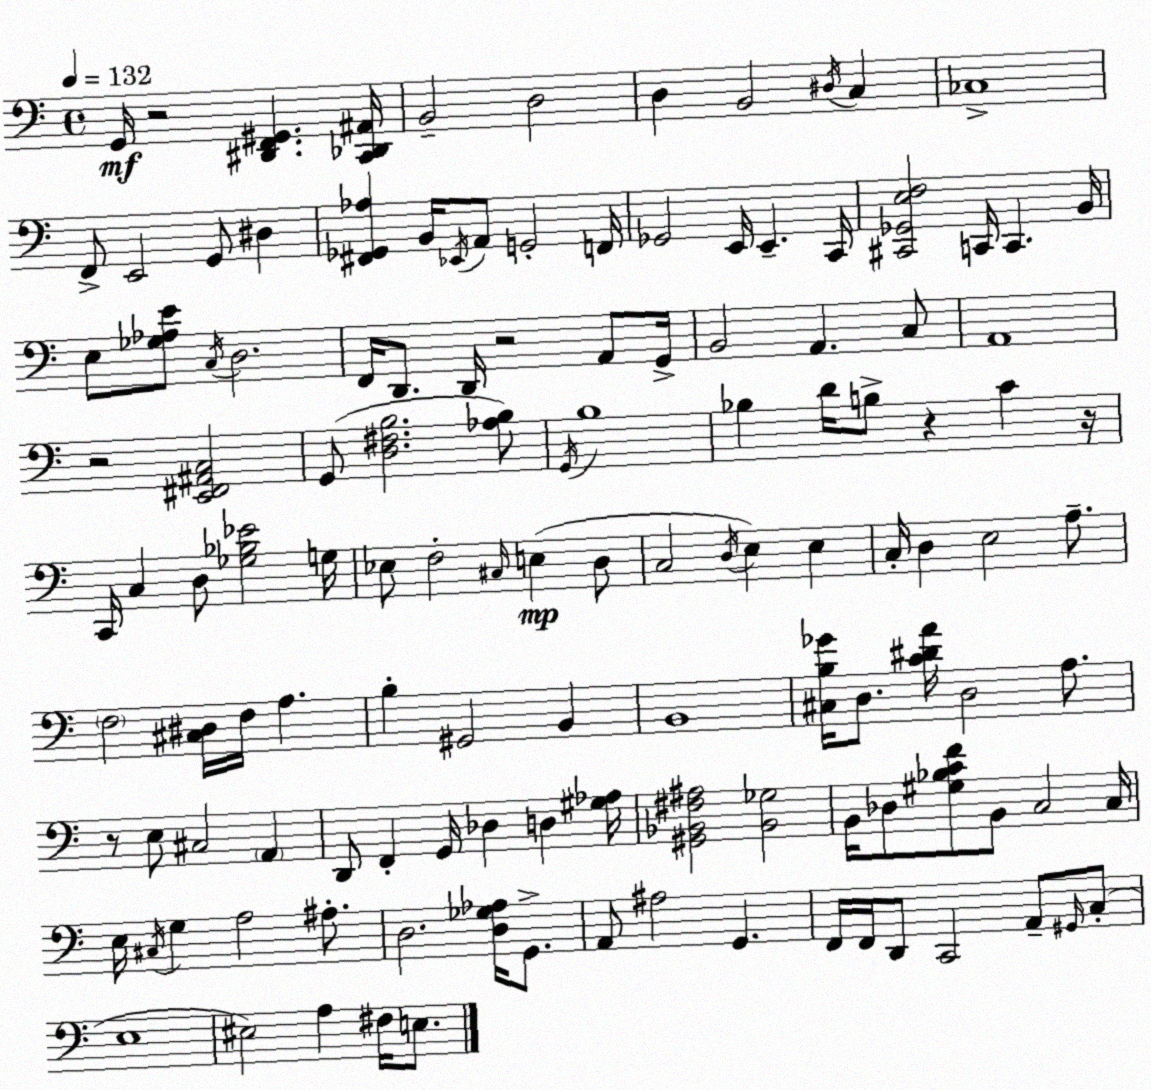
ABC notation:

X:1
T:
M:C
L:1/8
Q:1/4=132
K:C clef=bass
!mf!G,,/2 z4 [^D,,F,,^G,,]3 [C,,_D,,^A,,]/2 | !tenuto!B,,4 D,4 | D,2 B,,4 {/^D,/2} C,2 | !accent!_C,8 |
!accent!F,, E,,4 G,, ^D,2 | [^F,,_G,,_A,]2 B,,/2 {/_E,,/2} =A,, .=G,,4 =F,,/2 | _G,,4 E,,/2 !tenuto!E,,3 C,,/2 | [^C,,_G,,E,F,]4 =C,,/2 =C,,3 B,,/2 |
E, [_G,_A,E] {/C,/2} D,6 | F,,/2 D,,3/2 D,,/2 z4 A,, !accent!G,,/2 | B,,4 A,,3 C, | A,,8 |
z4 [E,,^F,,^A,,C,]4 | (G,, [D,^F,B,]6 [_A,B,]) | {/G,,/2} B,8 | _B,2 D/2 !accent!=B, z2 C2 z/2 |
C,,/2 C,2 D, [_G,_B,_E]4 =G,/2 | _E, .F,4 {^C,/2} (!mp!=E,2 D, | C,4 {/D,/2} E,2) E,2 | .C,/2 D,2 E,4 !tenuto!A,3/2 |
F,4 [^C,^D,]/2 F,/2 A,3 | .B,2 ^G,,4 B,,2 | B,,8 | [^C,B,_G]/2 D,3/2 [=C^DA]/2 =D,4 A,3/2 |
z E, ^C,4 A,,2 | D,, .F,,2 G,,/2 _D,2 =D,2 [^G,_A,]/2 | [^G,,_B,,^F,^A,]4 [_B,,_G,]4 | B,,/2 _D, [^G,_B,CF] =B,, C,4 C,/2 |
E,/2 {/^C,/2} G,2 A,4 .^A,3/2 | D,6 [D,_G,_A,]/2 !accent!=G,,3/2 | A,, ^A,4 G,,3 | F,,/2 F,,/2 D,, C,,4 !tenuto!A,, {^G,,/2} (.C, |
E,8 | ^E,4) A,2 ^F,/2 =E,3/2 |]